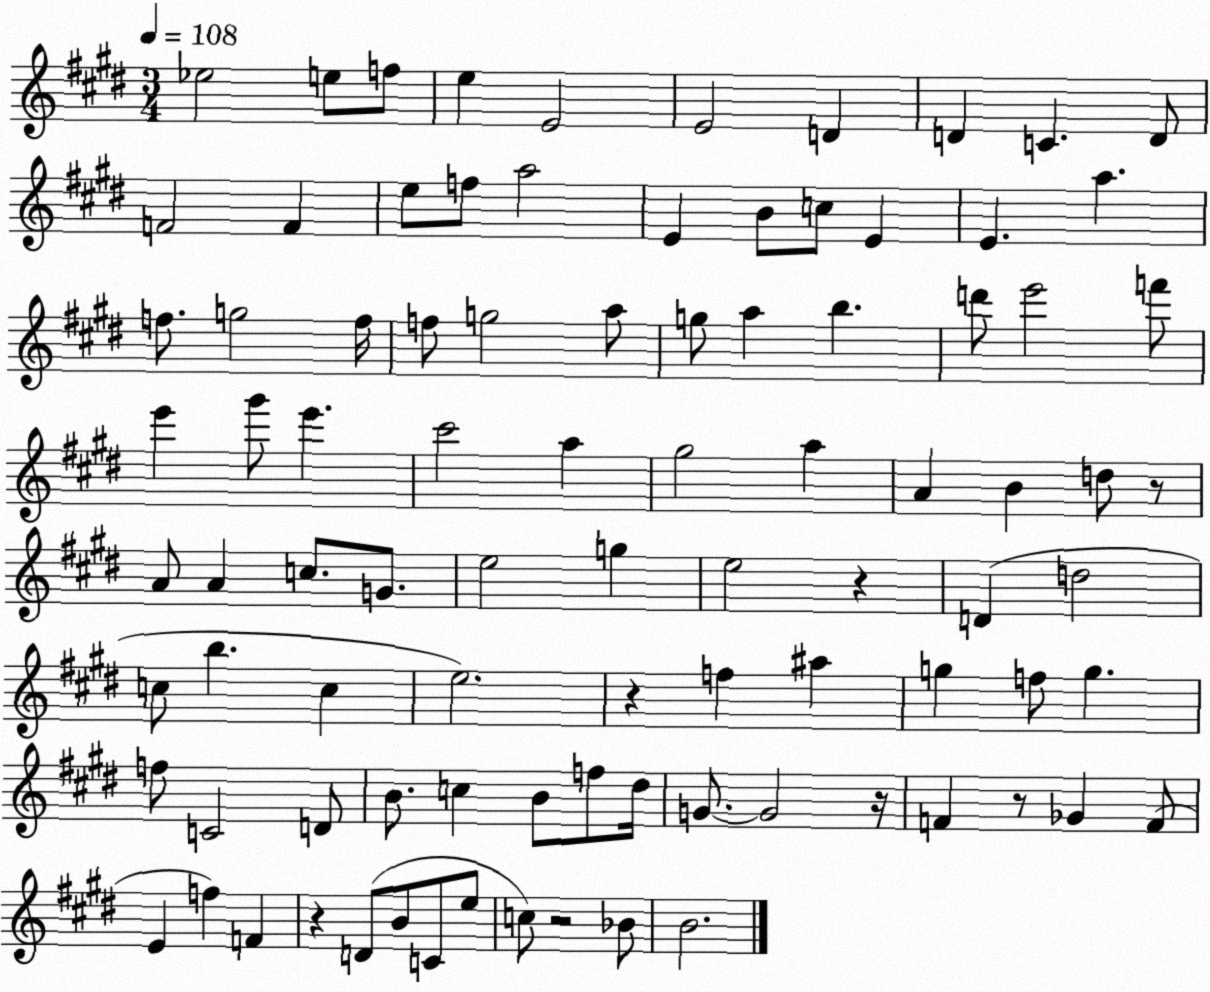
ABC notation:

X:1
T:
M:3/4
L:1/8
Q:1/4=108
K:E
_e4 =e =f | e2 E4 | E4 =D2 | =D2 =C3 =D |
=F4 =F2 | e =f a4 | E2 B =c E2 | E3 a3 |
=f3/2 =g4 =f/2 | =f =g4 a | =g a2 b3 | =d' e'4 =f' |
e'2 g' e'3 | c'4 a2 | g4 a2 | A2 B2 =d z |
A A2 =c3/2 =G3/2 | e4 =g2 | e4 z2 | (=D2 =d4 |
=c b3 =c2 | e6) | z2 =f2 ^a2 | =g2 =f =g3 |
=f =C4 =D | B3/2 =c2 B =f d/2 | =G3/2- =G4 z/2 | =F2 z _G2 (=F |
E2 =f2) =F2 | z2 (=D B =C e | =c) z4 _B | B6 |]